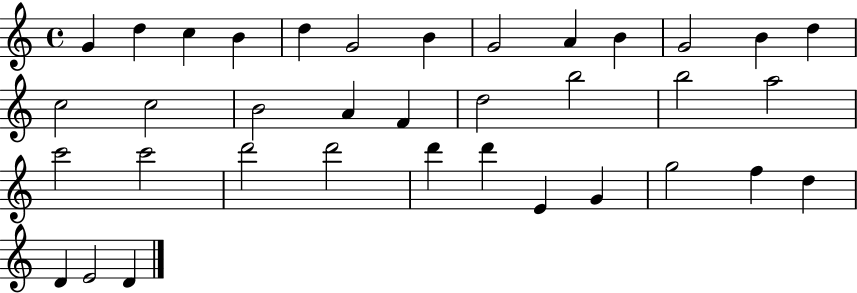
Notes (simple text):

G4/q D5/q C5/q B4/q D5/q G4/h B4/q G4/h A4/q B4/q G4/h B4/q D5/q C5/h C5/h B4/h A4/q F4/q D5/h B5/h B5/h A5/h C6/h C6/h D6/h D6/h D6/q D6/q E4/q G4/q G5/h F5/q D5/q D4/q E4/h D4/q